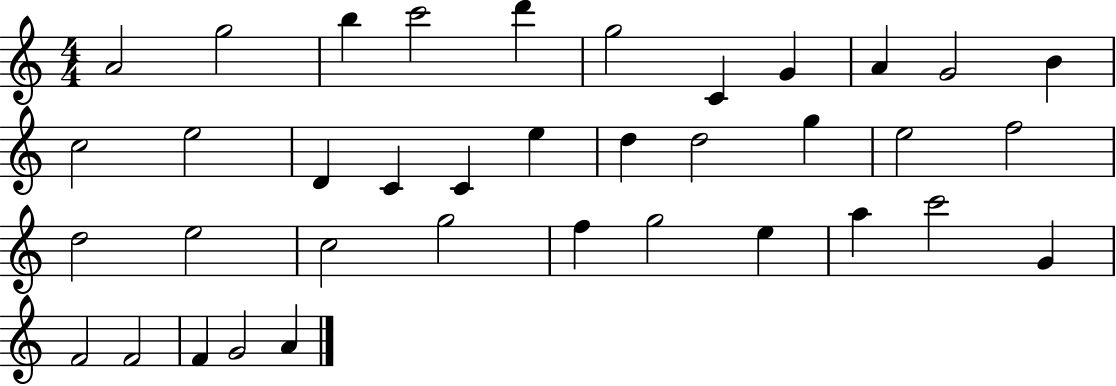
A4/h G5/h B5/q C6/h D6/q G5/h C4/q G4/q A4/q G4/h B4/q C5/h E5/h D4/q C4/q C4/q E5/q D5/q D5/h G5/q E5/h F5/h D5/h E5/h C5/h G5/h F5/q G5/h E5/q A5/q C6/h G4/q F4/h F4/h F4/q G4/h A4/q